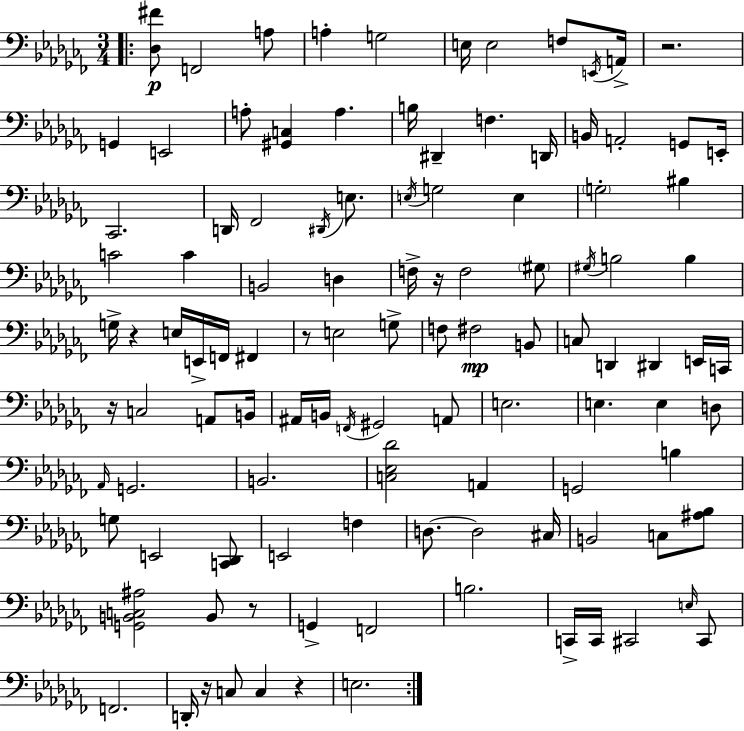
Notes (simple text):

[Db3,F#4]/e F2/h A3/e A3/q G3/h E3/s E3/h F3/e {E2/s} A2/s R/h. G2/q E2/h A3/e [G#2,C3]/q A3/q. B3/s D#2/q F3/q. D2/s B2/s A2/h G2/e E2/s Cb2/h. D2/s Fb2/h {D#2/s} E3/e. {E3/s} G3/h E3/q G3/h B#3/q C4/h C4/q B2/h D3/q F3/s R/s F3/h G#3/e {G#3/s} B3/h B3/q G3/s R/q E3/s E2/s F2/s F#2/q R/e E3/h G3/e F3/e F#3/h B2/e C3/e D2/q D#2/q E2/s C2/s R/s C3/h A2/e B2/s A#2/s B2/s {F2/s} G#2/h A2/e E3/h. E3/q. E3/q D3/e {Ab2/s} G2/h. B2/h. [C3,Eb3,Db4]/h A2/q G2/h B3/q G3/e E2/h [C2,Db2]/e E2/h F3/q D3/e. D3/h C#3/s B2/h C3/e [A#3,Bb3]/e [G2,B2,C3,A#3]/h B2/e R/e G2/q F2/h B3/h. C2/s C2/s C#2/h {E3/s} C#2/e F2/h. D2/s R/s C3/e C3/q R/q E3/h.